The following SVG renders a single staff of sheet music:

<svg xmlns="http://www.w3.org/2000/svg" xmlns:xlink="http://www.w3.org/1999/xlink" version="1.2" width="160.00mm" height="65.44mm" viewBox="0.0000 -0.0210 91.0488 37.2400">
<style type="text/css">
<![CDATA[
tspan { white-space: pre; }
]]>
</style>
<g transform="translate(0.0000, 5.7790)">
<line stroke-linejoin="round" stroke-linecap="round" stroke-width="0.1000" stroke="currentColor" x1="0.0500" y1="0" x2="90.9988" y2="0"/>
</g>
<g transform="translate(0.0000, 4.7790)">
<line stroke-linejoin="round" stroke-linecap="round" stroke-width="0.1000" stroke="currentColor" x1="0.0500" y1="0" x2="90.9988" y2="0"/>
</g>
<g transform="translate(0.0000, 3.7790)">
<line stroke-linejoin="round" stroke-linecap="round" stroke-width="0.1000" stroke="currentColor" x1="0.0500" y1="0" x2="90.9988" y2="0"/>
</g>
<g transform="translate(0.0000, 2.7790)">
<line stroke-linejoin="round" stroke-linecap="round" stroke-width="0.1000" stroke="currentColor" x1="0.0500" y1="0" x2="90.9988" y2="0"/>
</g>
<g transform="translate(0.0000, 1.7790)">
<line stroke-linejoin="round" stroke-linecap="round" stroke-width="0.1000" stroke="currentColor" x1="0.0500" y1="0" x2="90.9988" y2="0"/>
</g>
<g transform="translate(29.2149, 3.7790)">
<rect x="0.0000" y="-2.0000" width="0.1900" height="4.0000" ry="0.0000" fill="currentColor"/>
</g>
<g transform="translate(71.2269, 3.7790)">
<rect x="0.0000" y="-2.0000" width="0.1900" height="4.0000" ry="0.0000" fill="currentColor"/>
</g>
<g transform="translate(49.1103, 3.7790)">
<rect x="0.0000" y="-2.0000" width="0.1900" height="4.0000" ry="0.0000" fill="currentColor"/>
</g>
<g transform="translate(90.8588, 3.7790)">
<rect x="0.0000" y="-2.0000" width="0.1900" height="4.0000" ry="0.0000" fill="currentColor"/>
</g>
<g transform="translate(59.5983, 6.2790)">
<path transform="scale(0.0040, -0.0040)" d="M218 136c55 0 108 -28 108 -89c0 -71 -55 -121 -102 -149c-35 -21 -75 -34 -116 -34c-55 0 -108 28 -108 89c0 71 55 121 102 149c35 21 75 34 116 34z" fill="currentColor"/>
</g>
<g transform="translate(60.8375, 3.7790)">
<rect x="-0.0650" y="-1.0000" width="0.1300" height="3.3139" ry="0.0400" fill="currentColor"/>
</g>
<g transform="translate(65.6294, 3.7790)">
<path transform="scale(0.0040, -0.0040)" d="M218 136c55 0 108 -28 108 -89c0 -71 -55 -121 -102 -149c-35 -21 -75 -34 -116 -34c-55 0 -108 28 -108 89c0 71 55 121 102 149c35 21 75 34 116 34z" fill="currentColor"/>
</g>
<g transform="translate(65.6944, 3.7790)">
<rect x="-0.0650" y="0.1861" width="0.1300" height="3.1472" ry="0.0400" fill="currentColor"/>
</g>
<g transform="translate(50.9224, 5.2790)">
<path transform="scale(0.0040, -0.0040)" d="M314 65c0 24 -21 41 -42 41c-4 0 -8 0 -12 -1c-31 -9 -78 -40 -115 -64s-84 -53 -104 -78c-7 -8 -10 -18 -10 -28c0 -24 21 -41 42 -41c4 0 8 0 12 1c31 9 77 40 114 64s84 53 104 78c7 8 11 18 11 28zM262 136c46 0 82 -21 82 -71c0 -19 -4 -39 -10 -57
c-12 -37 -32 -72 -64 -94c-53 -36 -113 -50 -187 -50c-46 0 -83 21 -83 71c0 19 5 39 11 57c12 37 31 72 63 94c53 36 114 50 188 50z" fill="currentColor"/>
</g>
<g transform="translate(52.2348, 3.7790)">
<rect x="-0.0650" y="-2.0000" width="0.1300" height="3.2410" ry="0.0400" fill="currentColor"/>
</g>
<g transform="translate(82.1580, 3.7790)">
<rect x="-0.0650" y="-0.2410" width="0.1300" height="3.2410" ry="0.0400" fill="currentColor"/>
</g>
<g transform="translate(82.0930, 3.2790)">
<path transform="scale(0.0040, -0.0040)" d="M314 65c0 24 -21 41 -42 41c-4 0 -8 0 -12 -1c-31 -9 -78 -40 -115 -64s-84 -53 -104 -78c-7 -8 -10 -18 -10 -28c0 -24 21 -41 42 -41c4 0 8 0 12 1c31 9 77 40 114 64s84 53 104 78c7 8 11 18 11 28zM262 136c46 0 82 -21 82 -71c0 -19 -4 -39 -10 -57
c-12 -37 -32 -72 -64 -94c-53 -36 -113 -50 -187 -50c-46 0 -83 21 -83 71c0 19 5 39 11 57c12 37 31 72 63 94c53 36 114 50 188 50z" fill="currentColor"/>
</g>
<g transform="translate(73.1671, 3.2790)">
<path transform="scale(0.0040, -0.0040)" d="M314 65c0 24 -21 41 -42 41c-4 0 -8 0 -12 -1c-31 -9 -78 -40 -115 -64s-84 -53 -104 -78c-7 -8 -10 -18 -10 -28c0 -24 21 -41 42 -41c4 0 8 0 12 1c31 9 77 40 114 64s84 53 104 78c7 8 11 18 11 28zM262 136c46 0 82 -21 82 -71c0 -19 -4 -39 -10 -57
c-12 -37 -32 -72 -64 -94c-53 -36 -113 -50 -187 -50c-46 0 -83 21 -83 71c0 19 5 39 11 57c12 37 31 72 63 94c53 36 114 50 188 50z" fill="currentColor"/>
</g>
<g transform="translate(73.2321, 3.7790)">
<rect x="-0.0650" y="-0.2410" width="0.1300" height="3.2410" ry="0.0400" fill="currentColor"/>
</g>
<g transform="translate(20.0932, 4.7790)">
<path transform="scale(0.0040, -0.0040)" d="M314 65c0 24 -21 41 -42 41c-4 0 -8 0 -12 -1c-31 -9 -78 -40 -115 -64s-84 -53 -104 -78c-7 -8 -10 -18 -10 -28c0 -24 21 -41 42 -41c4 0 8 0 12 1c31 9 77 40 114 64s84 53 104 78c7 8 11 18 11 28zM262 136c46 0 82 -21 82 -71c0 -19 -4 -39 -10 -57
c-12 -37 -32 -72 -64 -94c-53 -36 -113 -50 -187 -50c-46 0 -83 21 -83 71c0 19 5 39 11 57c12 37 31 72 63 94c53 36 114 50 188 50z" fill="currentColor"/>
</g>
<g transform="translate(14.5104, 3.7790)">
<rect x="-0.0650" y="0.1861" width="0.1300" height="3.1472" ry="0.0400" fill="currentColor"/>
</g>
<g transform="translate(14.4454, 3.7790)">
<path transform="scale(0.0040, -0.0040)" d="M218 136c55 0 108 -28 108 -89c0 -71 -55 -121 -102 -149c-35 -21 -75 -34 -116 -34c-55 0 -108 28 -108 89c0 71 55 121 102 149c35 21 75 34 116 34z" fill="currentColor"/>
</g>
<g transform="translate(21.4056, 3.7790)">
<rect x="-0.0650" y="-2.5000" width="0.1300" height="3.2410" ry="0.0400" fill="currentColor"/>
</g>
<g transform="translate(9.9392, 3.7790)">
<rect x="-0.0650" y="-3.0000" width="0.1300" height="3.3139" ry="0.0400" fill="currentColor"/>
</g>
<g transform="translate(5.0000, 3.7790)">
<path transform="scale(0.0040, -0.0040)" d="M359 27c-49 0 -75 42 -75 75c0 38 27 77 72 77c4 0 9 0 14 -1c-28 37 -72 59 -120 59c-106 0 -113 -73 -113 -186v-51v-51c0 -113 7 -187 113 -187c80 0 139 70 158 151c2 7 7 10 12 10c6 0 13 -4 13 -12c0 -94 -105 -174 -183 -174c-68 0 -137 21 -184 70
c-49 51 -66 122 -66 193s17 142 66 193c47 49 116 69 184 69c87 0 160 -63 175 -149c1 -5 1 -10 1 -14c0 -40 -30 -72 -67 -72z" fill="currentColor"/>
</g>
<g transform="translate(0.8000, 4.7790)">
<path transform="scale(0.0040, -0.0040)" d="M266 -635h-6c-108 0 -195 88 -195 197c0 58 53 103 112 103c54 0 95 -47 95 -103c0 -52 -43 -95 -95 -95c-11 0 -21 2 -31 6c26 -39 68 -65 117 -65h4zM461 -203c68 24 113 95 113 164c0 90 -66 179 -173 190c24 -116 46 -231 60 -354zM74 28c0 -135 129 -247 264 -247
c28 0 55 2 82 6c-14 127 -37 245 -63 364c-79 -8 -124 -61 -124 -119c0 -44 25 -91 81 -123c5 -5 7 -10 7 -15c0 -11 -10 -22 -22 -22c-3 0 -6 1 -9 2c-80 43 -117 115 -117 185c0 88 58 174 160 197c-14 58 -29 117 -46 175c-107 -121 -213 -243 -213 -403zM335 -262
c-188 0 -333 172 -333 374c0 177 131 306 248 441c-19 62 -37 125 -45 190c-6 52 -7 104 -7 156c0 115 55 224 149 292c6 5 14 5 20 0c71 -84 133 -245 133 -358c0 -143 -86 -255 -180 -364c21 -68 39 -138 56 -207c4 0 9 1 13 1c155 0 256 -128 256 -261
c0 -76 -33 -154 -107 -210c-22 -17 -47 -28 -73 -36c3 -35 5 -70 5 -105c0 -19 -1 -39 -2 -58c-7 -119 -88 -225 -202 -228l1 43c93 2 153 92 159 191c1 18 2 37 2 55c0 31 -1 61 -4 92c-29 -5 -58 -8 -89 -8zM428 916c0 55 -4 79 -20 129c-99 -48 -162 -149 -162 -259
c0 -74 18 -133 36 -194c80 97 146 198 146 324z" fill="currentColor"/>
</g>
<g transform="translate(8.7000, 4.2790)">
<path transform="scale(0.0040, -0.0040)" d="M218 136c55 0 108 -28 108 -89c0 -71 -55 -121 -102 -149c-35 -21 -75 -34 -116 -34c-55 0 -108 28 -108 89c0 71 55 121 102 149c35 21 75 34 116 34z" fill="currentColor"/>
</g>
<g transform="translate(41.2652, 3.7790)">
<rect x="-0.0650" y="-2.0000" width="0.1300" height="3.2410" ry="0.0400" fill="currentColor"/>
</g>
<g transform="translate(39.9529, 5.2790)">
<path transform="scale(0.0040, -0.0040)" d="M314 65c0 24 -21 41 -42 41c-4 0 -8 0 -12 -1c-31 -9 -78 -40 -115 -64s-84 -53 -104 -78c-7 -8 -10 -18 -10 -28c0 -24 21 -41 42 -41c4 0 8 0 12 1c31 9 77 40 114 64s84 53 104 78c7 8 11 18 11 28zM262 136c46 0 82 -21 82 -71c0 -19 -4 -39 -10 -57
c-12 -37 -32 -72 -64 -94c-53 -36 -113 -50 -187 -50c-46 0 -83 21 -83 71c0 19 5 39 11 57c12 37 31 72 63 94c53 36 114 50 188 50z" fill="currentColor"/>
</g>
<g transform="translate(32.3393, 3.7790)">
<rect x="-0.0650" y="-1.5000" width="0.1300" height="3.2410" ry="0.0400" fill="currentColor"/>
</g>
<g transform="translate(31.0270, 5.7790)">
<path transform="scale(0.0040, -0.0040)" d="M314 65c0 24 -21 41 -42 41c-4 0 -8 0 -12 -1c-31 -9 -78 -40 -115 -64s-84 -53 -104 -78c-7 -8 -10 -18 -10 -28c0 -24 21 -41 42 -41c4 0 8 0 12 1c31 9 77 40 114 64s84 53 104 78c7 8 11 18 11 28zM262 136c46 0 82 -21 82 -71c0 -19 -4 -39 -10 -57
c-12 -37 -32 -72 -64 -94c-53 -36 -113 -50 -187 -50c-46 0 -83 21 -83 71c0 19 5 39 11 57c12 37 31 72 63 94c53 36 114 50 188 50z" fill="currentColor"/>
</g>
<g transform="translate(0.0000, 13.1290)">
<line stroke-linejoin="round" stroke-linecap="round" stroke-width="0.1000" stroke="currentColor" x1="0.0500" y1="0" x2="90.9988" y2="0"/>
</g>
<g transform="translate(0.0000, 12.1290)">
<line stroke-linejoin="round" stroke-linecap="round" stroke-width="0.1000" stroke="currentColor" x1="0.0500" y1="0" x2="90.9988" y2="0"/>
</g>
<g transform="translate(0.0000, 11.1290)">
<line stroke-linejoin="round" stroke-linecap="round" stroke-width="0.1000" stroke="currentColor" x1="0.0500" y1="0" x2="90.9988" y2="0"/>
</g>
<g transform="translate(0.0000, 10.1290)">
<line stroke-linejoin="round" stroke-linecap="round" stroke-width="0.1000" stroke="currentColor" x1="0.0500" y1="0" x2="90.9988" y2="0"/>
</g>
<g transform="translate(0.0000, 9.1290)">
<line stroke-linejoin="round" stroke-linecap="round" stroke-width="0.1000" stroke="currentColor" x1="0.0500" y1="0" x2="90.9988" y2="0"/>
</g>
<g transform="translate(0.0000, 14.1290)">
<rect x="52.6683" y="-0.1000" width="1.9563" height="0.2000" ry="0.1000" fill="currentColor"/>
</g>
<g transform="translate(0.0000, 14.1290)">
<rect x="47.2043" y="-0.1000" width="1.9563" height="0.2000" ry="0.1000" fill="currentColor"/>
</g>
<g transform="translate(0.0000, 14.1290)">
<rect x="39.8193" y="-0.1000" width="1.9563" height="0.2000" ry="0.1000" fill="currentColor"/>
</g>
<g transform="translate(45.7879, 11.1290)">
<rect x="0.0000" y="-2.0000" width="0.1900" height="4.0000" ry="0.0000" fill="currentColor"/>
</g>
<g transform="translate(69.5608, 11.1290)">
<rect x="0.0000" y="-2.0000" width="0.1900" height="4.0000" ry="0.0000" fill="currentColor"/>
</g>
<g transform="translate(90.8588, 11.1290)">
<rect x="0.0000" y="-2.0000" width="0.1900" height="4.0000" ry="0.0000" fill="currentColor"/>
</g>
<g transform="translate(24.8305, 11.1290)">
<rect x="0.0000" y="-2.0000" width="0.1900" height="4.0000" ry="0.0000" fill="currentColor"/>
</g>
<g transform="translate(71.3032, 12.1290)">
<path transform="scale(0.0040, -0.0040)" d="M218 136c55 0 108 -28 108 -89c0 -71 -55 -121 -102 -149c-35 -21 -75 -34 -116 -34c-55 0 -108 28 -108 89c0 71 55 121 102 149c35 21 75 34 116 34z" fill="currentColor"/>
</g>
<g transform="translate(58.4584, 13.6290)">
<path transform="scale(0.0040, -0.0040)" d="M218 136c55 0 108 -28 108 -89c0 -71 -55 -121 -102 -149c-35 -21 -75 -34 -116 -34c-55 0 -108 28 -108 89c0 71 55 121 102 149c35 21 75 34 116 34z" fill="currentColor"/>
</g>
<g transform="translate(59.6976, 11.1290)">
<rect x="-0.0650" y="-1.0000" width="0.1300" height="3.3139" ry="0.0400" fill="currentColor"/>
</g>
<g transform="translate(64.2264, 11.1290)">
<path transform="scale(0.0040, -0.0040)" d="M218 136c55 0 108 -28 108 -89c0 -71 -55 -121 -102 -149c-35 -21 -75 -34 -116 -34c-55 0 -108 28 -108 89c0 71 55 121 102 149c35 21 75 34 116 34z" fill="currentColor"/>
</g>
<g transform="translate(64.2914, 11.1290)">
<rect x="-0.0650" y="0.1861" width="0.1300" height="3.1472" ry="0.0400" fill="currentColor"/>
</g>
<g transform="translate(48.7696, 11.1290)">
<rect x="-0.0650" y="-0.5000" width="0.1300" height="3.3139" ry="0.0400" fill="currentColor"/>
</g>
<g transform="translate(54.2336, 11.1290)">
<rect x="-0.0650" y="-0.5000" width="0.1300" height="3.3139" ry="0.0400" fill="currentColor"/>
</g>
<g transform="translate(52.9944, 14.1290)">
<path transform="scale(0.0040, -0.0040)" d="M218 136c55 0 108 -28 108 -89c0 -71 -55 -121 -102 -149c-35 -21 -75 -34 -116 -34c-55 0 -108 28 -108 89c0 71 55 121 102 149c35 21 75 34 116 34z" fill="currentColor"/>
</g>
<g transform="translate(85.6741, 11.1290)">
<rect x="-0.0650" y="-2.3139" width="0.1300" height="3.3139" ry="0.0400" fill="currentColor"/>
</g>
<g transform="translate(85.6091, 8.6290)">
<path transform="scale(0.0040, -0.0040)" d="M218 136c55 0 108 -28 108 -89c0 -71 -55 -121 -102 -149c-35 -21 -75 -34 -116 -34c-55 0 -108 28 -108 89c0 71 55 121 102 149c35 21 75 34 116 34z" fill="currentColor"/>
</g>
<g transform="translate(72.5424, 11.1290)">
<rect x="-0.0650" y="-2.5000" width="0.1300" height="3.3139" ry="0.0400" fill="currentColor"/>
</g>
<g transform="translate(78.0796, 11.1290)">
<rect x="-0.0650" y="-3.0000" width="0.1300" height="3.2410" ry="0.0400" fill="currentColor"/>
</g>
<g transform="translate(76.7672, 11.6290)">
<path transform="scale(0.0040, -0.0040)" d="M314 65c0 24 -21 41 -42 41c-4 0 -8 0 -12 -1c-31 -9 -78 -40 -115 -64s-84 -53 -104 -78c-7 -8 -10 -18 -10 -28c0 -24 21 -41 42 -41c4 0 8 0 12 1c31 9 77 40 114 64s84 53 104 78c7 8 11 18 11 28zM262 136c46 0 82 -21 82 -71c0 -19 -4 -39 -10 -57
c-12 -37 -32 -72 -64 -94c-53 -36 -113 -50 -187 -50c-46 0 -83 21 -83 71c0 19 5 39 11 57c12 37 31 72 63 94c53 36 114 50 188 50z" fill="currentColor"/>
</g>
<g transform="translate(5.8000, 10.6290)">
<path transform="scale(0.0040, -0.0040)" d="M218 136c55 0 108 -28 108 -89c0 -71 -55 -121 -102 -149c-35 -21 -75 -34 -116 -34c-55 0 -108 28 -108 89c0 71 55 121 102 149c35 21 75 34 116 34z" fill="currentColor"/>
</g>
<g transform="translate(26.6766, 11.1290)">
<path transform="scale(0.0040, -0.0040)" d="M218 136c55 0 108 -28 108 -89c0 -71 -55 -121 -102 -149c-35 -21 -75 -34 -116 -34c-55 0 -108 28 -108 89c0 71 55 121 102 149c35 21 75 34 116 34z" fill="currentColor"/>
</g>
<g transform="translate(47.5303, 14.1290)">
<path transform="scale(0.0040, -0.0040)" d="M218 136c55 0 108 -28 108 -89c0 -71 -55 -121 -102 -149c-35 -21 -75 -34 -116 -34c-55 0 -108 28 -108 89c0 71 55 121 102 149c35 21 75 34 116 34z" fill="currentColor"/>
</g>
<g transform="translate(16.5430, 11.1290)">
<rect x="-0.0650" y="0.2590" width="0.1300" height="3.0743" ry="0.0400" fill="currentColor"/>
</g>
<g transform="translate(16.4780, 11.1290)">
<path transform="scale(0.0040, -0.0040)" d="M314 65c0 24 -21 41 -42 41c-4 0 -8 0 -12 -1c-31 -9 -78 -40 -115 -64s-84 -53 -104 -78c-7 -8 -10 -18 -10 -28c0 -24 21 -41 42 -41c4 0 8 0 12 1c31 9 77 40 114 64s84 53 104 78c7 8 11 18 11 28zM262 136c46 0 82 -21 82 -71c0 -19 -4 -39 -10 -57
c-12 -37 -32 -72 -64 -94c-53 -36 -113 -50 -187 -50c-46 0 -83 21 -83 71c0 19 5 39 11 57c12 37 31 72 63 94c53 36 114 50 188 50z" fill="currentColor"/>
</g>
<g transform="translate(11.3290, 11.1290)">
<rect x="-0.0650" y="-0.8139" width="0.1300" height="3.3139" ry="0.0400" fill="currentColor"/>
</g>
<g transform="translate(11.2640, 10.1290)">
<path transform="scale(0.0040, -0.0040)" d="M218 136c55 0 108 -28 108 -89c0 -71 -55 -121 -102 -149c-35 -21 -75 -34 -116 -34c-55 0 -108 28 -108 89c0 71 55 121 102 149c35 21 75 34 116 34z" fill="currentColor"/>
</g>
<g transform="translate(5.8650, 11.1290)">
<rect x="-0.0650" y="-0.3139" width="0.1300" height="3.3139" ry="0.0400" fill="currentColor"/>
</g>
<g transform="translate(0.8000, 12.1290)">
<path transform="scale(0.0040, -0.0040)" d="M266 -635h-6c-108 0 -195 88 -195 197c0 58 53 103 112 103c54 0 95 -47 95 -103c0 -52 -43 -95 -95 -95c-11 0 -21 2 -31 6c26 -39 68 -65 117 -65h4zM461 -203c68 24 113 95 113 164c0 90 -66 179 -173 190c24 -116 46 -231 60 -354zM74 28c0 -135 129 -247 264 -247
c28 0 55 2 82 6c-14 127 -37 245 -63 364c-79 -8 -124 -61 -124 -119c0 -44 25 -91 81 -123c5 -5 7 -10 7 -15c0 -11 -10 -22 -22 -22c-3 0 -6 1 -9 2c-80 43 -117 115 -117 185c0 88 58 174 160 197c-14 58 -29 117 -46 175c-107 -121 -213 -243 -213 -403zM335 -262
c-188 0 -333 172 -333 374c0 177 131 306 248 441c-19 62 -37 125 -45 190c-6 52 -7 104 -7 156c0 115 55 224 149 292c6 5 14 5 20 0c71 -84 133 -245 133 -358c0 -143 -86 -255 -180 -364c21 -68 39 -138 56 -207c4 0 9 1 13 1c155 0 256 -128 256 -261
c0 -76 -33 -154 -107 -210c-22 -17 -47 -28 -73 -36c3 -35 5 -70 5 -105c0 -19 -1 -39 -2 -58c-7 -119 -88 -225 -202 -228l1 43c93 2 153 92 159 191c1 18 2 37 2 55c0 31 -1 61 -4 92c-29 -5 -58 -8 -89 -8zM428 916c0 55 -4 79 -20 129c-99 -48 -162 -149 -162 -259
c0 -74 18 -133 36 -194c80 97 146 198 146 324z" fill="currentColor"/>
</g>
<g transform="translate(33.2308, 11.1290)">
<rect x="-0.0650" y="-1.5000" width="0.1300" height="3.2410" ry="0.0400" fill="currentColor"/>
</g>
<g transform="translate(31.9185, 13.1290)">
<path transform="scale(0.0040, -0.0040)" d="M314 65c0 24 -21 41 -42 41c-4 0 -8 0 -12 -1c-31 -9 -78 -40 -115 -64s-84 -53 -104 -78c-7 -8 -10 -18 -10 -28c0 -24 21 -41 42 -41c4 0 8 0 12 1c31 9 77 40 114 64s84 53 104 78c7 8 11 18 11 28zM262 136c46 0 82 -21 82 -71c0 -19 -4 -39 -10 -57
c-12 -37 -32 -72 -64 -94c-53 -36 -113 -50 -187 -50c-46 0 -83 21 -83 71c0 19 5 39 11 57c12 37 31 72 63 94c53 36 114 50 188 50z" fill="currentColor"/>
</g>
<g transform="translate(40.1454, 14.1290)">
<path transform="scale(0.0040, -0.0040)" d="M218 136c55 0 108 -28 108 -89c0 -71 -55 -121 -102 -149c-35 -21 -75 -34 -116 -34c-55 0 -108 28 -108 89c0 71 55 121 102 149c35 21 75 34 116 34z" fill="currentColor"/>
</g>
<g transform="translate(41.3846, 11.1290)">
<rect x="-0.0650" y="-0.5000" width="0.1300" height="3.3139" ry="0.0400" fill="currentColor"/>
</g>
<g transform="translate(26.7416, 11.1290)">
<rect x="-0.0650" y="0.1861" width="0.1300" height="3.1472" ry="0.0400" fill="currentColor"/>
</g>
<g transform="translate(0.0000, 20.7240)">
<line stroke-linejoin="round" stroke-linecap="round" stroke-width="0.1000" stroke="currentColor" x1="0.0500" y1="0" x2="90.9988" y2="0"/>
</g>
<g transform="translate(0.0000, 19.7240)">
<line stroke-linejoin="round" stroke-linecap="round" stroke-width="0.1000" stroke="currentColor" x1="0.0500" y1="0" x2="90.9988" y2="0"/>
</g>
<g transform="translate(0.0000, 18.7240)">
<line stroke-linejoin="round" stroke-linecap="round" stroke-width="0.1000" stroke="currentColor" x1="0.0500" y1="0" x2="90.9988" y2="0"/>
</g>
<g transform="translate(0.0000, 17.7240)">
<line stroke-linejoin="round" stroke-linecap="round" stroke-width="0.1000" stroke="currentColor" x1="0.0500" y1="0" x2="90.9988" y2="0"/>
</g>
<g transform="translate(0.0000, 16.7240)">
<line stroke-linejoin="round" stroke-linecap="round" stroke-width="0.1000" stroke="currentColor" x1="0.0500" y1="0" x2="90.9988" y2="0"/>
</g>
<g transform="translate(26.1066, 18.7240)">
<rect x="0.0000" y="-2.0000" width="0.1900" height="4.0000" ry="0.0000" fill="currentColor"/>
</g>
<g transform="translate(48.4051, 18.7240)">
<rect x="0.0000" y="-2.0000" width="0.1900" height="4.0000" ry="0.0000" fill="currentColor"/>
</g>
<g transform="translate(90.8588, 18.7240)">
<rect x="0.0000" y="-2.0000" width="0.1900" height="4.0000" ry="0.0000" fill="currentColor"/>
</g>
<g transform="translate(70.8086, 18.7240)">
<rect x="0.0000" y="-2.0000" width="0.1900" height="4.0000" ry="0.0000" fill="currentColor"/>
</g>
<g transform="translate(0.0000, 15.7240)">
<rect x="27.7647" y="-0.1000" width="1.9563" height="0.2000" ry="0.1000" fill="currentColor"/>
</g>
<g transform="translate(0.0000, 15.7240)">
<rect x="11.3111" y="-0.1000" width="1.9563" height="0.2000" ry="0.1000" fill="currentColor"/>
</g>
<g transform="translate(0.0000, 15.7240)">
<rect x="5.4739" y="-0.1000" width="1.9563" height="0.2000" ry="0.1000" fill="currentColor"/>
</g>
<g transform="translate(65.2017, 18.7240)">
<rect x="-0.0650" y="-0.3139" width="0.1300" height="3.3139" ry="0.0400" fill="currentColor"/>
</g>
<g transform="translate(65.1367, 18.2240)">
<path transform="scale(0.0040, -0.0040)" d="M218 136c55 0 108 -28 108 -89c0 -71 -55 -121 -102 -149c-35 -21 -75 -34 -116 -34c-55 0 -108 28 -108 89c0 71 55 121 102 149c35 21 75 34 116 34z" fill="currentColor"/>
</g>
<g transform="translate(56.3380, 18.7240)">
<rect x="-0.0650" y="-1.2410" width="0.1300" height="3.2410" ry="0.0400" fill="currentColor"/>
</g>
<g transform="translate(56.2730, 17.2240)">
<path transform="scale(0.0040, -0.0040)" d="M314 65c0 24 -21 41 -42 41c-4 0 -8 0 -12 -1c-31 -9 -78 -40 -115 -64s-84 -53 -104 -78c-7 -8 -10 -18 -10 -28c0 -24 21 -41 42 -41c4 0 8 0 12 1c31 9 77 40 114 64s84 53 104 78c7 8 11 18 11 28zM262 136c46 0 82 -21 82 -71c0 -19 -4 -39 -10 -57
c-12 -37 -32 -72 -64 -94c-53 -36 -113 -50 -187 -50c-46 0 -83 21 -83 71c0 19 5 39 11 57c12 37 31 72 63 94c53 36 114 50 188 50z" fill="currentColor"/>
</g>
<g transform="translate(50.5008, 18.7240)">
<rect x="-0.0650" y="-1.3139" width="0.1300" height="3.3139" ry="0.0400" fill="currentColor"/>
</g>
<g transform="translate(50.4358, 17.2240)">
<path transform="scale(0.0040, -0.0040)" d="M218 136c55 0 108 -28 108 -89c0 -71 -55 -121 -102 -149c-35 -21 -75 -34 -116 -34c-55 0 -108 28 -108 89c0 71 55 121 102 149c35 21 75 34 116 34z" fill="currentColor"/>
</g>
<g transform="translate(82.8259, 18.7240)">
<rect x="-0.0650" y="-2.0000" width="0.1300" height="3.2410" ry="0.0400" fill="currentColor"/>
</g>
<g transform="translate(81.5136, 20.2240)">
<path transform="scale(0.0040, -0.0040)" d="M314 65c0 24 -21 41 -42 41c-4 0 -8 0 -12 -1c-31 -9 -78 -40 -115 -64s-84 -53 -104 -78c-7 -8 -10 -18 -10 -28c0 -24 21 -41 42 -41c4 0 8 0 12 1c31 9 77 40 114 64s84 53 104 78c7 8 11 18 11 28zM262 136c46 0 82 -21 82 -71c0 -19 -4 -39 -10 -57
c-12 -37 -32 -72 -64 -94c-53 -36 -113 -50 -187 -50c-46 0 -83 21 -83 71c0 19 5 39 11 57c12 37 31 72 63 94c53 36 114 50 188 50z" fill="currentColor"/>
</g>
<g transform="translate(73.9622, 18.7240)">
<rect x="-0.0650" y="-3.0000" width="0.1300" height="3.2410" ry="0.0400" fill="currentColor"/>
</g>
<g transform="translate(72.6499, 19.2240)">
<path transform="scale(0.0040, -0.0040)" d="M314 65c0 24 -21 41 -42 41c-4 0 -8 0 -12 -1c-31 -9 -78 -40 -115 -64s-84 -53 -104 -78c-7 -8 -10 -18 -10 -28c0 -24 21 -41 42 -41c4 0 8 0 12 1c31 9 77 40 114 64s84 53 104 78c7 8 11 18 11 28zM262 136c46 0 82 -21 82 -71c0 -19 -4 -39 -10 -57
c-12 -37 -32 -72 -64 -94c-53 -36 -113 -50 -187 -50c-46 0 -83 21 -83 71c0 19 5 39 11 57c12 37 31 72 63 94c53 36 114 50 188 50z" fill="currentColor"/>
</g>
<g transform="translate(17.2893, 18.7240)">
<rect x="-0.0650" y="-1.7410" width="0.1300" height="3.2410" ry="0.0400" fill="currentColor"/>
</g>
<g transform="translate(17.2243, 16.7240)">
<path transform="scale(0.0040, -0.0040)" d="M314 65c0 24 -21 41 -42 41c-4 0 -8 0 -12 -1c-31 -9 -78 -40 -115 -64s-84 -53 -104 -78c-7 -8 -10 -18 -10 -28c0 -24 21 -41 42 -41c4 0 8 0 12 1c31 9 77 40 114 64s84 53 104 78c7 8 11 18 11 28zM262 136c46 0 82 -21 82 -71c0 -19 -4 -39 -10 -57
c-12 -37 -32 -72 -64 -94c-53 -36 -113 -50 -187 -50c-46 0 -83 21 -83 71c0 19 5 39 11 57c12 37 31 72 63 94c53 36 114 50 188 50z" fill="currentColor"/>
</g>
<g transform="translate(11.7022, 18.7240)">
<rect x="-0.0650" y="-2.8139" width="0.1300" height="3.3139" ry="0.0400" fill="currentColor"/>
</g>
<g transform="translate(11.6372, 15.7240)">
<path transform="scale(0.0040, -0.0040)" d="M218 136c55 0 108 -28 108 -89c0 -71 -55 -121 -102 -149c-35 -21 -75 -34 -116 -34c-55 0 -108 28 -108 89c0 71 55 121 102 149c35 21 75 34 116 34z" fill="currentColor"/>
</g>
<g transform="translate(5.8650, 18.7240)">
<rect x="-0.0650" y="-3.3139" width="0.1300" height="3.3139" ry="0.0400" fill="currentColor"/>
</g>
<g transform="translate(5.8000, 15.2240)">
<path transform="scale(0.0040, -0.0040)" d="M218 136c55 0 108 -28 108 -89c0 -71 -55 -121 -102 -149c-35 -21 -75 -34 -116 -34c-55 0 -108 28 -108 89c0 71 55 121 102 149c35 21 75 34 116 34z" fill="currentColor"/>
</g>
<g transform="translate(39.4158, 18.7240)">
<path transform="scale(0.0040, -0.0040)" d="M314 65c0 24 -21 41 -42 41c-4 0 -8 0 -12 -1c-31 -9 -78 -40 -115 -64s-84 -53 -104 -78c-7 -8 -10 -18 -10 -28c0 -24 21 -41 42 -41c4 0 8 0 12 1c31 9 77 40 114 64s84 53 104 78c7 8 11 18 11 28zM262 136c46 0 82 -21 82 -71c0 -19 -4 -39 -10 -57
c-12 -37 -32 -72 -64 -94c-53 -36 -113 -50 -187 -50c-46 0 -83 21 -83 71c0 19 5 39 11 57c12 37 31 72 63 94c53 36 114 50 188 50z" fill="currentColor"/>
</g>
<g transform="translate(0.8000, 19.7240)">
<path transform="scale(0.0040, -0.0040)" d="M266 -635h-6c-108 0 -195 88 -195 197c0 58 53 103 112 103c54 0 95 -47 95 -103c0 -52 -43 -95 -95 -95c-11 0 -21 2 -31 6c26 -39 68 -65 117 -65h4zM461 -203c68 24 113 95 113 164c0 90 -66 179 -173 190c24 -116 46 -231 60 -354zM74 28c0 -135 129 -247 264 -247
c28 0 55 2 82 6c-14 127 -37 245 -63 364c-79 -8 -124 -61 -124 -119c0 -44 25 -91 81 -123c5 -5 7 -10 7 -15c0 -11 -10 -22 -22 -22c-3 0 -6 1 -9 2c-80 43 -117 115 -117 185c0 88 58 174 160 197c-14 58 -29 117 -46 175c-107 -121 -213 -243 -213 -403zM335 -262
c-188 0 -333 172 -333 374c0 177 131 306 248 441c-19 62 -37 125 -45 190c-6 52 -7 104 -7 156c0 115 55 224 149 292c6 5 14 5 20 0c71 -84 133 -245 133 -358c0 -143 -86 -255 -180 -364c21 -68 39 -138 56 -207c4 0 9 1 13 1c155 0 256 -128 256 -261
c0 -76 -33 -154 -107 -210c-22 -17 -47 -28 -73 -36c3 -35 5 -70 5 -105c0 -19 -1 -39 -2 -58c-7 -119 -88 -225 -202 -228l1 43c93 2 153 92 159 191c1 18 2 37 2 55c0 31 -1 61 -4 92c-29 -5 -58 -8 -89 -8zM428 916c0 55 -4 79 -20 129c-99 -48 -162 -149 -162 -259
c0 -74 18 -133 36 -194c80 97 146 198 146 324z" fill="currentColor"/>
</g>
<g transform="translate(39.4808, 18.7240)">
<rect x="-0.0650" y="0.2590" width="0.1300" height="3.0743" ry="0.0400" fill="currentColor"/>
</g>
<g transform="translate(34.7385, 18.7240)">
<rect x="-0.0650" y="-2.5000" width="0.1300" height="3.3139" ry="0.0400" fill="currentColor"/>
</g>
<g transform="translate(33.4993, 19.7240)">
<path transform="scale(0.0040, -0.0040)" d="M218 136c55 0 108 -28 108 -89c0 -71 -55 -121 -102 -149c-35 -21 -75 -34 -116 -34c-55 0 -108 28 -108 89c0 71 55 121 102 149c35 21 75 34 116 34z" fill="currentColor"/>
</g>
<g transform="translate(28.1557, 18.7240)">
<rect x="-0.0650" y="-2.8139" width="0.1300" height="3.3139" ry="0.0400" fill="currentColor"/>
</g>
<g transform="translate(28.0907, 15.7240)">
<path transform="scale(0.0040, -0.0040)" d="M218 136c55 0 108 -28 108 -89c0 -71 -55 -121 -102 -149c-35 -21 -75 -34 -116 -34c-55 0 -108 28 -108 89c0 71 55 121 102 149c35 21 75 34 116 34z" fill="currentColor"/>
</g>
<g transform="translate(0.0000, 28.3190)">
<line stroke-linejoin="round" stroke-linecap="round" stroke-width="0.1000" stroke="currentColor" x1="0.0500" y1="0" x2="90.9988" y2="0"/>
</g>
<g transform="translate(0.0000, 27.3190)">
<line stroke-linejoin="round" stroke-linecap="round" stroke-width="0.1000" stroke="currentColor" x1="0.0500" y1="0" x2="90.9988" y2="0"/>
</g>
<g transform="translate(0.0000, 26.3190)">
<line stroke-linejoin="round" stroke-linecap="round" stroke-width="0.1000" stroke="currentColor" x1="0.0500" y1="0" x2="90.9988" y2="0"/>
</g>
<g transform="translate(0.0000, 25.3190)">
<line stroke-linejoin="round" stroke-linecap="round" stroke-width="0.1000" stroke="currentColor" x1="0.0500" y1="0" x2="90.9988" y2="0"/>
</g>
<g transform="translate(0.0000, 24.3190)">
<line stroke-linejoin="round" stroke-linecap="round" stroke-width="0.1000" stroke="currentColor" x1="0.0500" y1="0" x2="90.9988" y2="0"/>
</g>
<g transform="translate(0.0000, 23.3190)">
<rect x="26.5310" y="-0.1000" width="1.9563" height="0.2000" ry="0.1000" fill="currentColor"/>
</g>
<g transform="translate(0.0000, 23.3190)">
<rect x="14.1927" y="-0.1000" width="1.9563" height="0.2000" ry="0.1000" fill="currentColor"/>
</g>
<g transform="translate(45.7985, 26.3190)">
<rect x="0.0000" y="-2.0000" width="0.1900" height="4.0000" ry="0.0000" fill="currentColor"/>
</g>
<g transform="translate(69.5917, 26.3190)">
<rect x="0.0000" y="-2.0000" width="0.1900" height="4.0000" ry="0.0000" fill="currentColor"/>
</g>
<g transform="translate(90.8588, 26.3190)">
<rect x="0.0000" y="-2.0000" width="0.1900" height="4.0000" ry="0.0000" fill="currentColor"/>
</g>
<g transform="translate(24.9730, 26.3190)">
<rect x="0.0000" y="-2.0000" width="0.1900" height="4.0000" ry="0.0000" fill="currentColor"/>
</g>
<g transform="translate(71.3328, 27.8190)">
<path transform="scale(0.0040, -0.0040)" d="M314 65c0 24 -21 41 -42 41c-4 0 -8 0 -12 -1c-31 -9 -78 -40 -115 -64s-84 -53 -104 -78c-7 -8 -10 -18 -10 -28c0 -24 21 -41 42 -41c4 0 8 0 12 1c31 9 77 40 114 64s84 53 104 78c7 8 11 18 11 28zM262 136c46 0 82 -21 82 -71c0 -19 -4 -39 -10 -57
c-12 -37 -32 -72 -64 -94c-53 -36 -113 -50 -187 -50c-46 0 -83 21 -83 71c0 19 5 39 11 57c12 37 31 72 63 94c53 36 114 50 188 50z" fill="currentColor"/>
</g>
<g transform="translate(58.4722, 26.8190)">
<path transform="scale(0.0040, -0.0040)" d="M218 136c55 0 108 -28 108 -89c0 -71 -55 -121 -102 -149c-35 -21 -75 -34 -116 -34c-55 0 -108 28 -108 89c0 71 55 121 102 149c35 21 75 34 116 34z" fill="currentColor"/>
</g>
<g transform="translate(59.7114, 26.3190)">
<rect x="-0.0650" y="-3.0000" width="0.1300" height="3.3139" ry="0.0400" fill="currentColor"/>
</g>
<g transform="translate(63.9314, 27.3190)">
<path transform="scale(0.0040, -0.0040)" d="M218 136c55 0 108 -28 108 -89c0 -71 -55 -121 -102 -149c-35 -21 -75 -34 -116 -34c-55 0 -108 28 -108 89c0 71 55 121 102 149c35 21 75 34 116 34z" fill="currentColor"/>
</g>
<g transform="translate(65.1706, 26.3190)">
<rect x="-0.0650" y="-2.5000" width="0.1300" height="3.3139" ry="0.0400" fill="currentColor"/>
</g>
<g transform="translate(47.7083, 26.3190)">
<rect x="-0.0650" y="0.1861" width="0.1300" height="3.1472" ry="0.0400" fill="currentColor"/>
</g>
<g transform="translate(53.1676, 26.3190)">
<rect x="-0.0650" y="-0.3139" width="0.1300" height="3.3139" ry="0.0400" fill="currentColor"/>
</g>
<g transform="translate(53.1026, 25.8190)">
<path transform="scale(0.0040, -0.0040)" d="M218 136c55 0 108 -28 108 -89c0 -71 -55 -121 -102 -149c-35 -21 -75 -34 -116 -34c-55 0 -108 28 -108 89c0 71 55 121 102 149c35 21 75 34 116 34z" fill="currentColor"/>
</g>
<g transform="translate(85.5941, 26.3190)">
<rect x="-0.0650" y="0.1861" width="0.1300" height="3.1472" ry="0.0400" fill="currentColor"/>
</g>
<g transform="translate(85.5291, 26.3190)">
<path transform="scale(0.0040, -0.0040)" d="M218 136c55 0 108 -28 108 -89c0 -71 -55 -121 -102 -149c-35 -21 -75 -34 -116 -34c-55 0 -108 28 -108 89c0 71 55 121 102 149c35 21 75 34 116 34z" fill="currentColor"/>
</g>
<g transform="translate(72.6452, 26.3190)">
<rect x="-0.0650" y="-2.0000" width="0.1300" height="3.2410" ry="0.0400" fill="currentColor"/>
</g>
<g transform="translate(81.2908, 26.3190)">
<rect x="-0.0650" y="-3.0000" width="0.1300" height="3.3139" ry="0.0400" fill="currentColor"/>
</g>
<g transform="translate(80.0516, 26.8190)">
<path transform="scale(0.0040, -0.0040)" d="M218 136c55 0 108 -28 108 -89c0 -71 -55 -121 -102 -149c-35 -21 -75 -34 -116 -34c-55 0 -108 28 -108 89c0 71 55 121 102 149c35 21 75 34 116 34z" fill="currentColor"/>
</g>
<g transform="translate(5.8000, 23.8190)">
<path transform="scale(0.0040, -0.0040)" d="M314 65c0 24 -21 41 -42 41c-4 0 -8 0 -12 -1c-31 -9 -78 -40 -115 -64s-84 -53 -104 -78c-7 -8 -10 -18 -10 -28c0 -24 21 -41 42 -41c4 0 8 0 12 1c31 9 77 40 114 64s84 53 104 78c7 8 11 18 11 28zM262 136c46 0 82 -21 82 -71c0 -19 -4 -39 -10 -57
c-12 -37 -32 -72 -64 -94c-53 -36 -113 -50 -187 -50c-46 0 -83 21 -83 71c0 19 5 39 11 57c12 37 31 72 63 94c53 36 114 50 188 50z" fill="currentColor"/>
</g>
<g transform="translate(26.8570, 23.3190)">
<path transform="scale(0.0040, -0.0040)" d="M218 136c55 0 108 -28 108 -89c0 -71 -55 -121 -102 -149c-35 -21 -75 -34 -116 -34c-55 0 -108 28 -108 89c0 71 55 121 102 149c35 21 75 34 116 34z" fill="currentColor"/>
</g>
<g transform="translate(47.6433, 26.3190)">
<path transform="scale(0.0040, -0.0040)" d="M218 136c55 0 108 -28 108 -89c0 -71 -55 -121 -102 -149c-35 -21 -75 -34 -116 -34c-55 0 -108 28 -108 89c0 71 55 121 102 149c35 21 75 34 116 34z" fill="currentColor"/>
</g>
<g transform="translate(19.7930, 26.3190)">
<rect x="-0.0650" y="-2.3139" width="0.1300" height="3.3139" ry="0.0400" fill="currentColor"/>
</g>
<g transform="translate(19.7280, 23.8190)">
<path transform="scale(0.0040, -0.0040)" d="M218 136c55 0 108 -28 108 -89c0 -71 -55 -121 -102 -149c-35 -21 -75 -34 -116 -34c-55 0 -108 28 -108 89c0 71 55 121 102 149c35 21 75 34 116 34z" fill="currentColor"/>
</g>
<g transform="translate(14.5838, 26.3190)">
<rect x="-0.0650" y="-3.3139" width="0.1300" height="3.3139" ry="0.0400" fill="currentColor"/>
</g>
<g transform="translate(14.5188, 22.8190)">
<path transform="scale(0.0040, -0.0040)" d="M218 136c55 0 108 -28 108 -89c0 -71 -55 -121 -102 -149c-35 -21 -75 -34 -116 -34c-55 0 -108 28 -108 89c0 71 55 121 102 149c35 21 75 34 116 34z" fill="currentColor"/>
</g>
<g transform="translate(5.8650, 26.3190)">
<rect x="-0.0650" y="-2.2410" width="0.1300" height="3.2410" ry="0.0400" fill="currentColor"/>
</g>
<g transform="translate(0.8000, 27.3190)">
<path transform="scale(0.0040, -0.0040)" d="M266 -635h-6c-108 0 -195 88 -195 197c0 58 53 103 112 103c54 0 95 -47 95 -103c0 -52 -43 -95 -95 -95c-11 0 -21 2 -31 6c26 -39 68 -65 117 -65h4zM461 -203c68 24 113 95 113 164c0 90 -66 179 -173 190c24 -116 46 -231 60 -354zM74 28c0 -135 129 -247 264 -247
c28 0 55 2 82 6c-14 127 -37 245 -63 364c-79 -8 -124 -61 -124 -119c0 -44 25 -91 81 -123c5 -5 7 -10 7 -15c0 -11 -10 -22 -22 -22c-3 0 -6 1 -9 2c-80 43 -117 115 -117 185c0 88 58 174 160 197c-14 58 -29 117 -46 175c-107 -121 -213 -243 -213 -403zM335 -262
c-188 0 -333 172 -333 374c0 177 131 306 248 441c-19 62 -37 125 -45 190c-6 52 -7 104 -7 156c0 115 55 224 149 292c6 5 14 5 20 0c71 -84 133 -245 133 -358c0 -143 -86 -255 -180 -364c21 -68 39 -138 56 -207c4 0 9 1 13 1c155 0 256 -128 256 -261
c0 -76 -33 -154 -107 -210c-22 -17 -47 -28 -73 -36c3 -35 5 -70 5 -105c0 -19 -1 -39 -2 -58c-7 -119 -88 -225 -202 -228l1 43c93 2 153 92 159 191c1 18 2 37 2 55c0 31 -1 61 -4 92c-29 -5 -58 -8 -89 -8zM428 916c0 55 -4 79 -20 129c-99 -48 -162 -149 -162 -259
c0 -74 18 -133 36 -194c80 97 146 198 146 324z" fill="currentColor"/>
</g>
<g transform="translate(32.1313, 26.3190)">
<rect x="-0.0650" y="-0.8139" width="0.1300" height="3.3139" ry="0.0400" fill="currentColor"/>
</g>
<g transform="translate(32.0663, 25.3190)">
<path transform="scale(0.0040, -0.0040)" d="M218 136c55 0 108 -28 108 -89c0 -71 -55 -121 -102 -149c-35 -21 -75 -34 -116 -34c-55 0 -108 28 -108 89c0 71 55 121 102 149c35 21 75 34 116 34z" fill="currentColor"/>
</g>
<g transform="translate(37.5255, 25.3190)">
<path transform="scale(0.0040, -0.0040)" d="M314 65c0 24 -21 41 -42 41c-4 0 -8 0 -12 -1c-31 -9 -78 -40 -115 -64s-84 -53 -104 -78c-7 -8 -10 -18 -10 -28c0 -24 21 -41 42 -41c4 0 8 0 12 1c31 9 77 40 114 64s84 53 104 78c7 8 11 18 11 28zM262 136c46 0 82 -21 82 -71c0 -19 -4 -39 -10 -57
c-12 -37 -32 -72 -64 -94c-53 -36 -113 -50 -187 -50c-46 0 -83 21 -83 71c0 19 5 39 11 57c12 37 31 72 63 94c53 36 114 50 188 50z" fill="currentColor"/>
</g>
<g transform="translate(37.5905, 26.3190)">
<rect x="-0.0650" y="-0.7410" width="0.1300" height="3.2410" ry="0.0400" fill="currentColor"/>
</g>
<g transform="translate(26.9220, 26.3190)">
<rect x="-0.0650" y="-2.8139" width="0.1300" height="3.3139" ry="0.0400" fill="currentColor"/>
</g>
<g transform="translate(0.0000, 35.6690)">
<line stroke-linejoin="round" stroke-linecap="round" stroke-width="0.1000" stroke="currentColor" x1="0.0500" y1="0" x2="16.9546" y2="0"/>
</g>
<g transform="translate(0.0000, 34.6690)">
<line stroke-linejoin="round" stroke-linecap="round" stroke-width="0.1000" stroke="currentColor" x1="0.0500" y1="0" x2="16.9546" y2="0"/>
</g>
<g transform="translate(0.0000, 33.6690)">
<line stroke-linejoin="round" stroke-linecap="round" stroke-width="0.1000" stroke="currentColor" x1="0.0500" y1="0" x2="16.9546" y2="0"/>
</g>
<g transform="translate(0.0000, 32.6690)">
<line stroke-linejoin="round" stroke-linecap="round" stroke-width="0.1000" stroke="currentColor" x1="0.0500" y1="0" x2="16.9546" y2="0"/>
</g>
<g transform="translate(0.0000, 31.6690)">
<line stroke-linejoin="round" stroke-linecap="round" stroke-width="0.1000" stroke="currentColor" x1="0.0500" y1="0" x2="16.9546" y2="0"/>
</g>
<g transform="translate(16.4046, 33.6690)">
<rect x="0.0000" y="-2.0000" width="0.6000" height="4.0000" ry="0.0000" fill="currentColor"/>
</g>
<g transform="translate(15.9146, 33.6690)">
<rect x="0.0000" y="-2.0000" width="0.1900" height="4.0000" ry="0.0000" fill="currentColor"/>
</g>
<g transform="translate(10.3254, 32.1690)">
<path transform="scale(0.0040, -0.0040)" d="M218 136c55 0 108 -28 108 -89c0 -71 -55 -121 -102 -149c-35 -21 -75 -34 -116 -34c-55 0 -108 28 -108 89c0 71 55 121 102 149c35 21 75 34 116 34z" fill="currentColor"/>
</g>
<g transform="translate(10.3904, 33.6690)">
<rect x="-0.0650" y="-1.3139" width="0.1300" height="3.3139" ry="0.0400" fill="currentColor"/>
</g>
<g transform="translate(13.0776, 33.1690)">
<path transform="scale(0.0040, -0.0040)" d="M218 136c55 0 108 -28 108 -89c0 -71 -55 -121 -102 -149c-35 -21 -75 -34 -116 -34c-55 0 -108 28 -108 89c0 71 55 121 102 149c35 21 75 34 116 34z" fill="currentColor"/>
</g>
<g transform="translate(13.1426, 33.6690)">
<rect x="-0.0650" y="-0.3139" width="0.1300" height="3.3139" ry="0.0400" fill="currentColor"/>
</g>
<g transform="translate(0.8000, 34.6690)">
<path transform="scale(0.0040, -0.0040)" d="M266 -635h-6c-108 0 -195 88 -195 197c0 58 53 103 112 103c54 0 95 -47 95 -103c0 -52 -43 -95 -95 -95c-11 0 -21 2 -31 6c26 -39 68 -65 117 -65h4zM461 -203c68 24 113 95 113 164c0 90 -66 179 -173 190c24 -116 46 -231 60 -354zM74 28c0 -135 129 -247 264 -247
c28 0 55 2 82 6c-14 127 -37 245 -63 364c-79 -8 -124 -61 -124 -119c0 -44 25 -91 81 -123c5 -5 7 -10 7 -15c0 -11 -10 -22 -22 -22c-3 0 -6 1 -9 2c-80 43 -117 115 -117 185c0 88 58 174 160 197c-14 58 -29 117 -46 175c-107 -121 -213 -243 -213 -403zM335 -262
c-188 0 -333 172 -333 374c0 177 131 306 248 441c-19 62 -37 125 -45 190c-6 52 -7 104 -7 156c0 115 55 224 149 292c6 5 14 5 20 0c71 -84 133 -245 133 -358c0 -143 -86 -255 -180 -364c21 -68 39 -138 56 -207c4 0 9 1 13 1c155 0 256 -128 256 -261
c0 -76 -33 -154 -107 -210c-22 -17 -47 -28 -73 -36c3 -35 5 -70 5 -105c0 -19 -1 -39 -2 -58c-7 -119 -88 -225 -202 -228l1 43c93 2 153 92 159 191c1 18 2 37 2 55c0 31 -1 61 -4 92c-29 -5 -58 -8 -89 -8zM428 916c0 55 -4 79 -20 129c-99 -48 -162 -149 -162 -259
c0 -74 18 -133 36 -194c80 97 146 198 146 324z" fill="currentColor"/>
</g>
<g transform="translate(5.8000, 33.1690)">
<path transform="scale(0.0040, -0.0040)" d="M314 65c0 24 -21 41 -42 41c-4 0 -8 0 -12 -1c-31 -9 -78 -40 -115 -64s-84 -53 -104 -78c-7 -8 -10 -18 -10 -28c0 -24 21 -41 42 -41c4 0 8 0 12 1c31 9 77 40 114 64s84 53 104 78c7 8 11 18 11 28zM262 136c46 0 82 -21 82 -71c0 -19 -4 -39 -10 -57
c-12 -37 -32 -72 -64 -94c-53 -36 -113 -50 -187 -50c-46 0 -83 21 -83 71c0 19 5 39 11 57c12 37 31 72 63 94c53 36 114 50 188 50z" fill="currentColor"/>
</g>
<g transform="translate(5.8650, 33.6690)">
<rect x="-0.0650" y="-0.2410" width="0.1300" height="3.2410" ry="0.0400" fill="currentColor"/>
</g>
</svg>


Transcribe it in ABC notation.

X:1
T:
M:C
L:1/8
K:C
A2 B2 G4 | E4 F4 | F4 D2 B2 | c4 c4 |
c2 d2 B4 | B2 E4 C2 | C2 C2 D2 B2 | G2 A4 g2 |
b2 a2 f4 | a2 G2 B4 | e2 e4 c2 | A4 F4 |
g4 b2 g2 | a2 d2 d4 | B2 c2 A2 G2 | F4 A2 B2 |
c4 e2 c2 |]